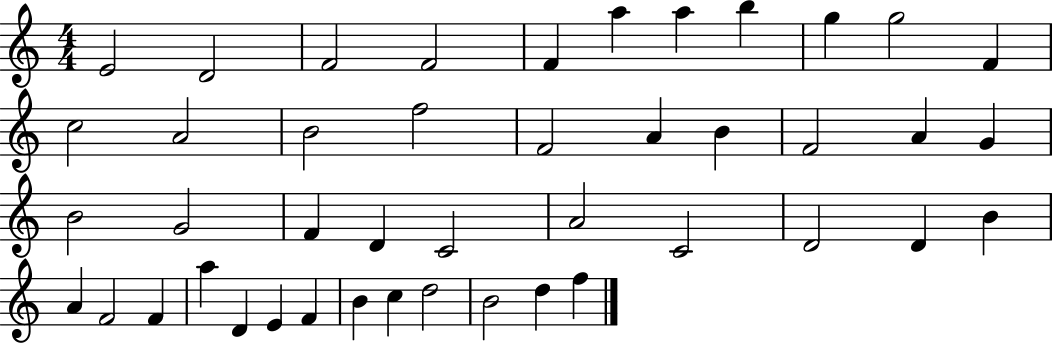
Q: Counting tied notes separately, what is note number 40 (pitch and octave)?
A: C5